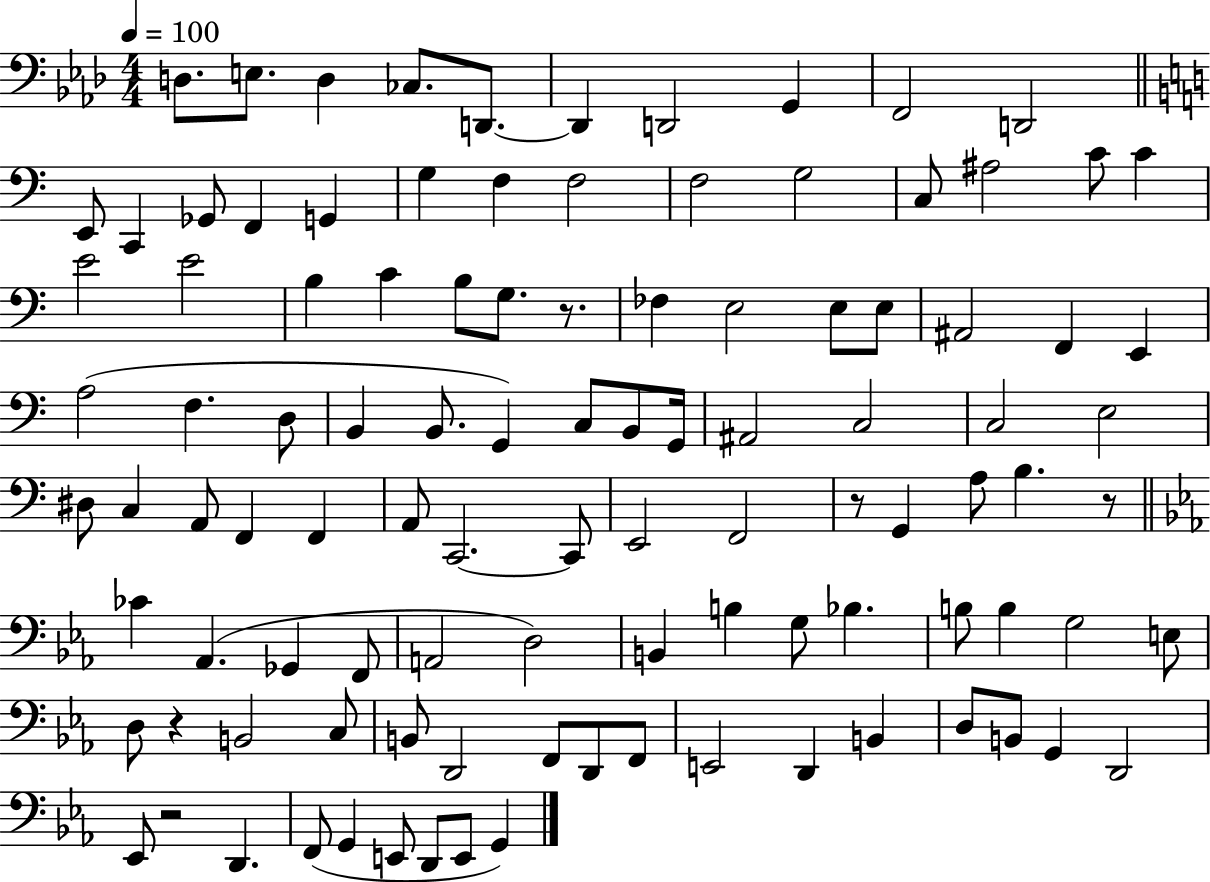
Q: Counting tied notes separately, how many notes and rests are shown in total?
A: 105